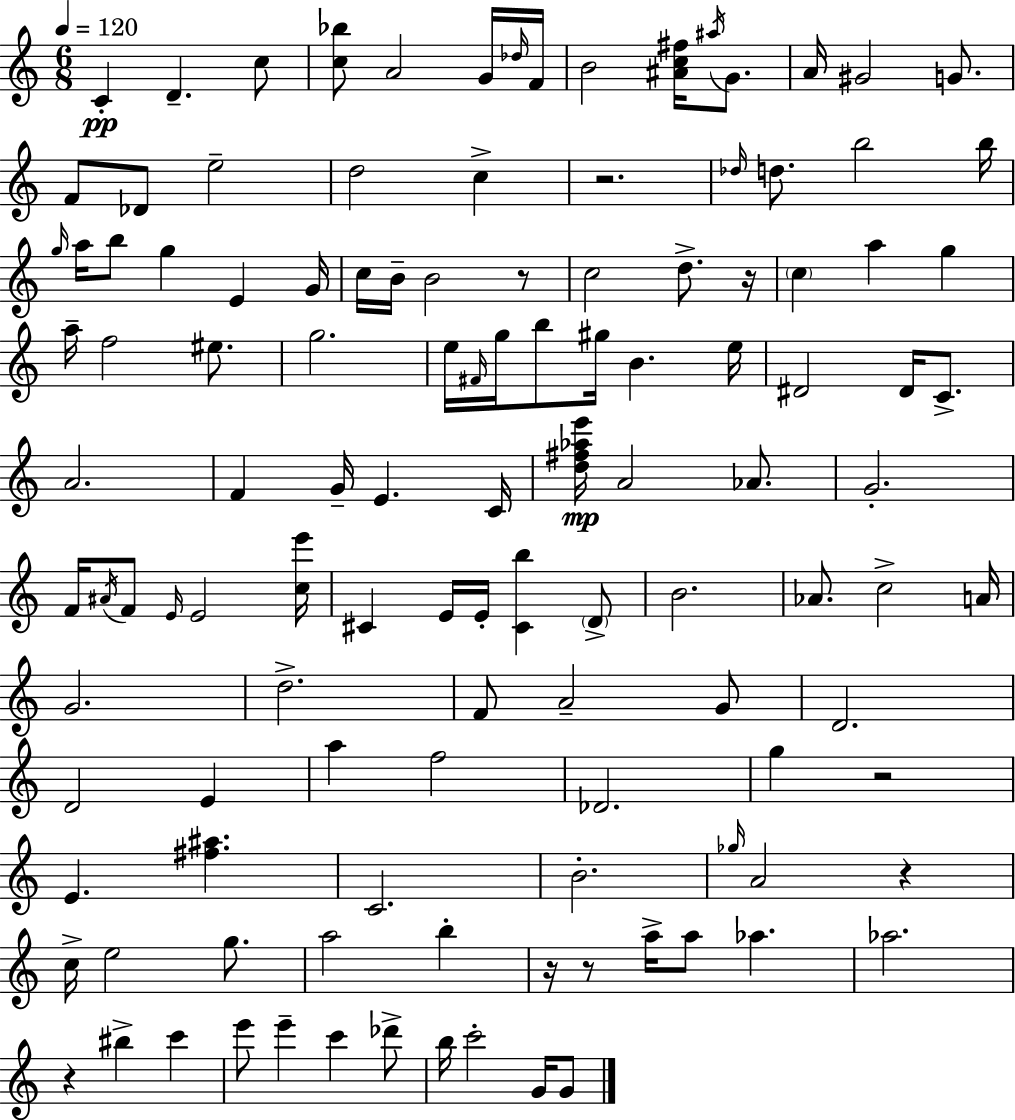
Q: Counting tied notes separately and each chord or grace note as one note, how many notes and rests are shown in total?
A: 121